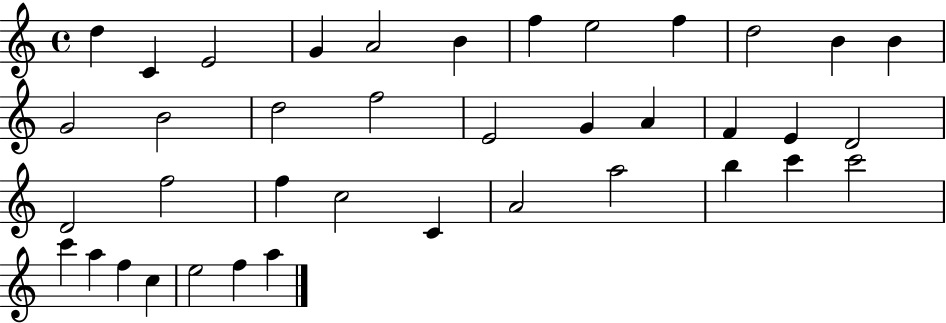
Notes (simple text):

D5/q C4/q E4/h G4/q A4/h B4/q F5/q E5/h F5/q D5/h B4/q B4/q G4/h B4/h D5/h F5/h E4/h G4/q A4/q F4/q E4/q D4/h D4/h F5/h F5/q C5/h C4/q A4/h A5/h B5/q C6/q C6/h C6/q A5/q F5/q C5/q E5/h F5/q A5/q